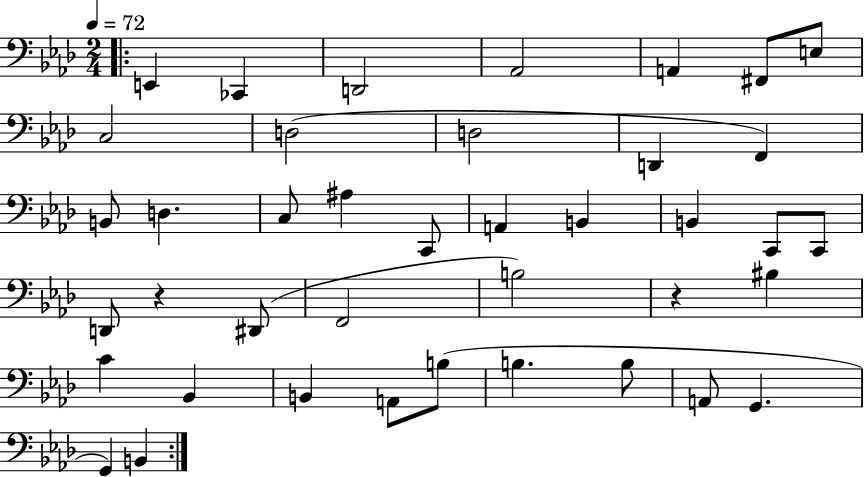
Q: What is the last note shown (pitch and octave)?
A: B2